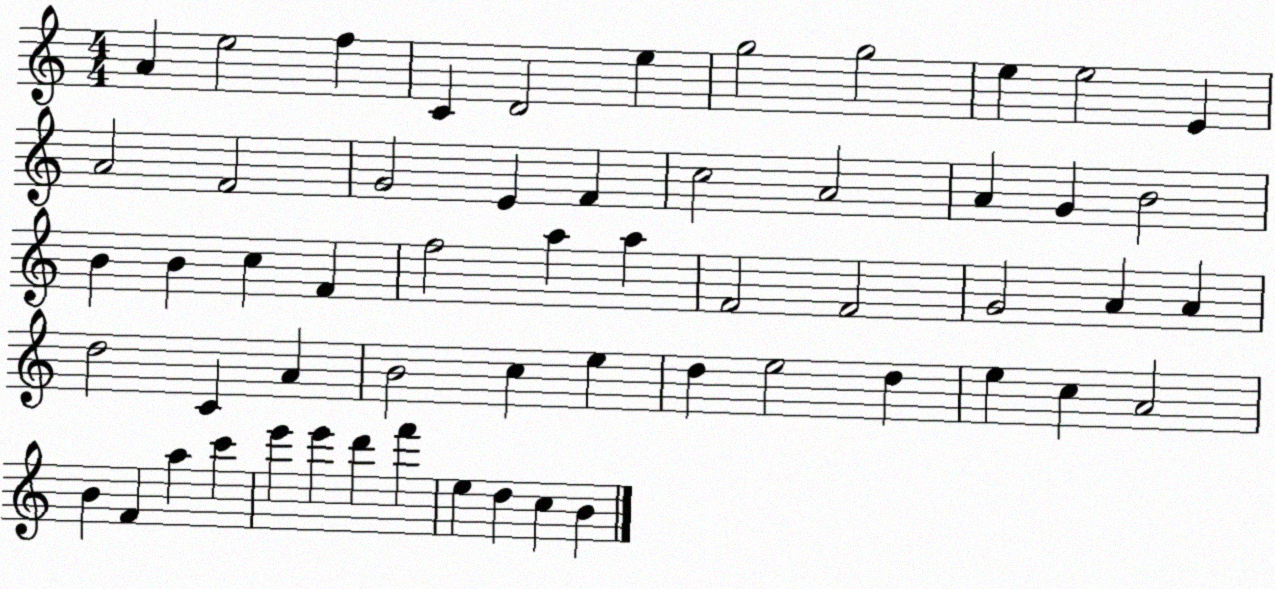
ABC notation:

X:1
T:
M:4/4
L:1/8
K:C
A2 e4 f2 | C2 D4 e2 | g4 g4 | e2 e4 E2 |
A4 F4 | G4 E2 F2 | c4 A4 | A2 G2 B4 |
B2 B2 c2 F2 | f4 a2 a2 | F4 F4 | G4 A2 A2 |
d4 C2 A2 | B4 c2 e2 | d2 e4 d2 | e2 c2 A4 |
B2 F2 a2 c'2 | e'2 e'2 d'2 f'2 | e2 d2 c2 B2 |]